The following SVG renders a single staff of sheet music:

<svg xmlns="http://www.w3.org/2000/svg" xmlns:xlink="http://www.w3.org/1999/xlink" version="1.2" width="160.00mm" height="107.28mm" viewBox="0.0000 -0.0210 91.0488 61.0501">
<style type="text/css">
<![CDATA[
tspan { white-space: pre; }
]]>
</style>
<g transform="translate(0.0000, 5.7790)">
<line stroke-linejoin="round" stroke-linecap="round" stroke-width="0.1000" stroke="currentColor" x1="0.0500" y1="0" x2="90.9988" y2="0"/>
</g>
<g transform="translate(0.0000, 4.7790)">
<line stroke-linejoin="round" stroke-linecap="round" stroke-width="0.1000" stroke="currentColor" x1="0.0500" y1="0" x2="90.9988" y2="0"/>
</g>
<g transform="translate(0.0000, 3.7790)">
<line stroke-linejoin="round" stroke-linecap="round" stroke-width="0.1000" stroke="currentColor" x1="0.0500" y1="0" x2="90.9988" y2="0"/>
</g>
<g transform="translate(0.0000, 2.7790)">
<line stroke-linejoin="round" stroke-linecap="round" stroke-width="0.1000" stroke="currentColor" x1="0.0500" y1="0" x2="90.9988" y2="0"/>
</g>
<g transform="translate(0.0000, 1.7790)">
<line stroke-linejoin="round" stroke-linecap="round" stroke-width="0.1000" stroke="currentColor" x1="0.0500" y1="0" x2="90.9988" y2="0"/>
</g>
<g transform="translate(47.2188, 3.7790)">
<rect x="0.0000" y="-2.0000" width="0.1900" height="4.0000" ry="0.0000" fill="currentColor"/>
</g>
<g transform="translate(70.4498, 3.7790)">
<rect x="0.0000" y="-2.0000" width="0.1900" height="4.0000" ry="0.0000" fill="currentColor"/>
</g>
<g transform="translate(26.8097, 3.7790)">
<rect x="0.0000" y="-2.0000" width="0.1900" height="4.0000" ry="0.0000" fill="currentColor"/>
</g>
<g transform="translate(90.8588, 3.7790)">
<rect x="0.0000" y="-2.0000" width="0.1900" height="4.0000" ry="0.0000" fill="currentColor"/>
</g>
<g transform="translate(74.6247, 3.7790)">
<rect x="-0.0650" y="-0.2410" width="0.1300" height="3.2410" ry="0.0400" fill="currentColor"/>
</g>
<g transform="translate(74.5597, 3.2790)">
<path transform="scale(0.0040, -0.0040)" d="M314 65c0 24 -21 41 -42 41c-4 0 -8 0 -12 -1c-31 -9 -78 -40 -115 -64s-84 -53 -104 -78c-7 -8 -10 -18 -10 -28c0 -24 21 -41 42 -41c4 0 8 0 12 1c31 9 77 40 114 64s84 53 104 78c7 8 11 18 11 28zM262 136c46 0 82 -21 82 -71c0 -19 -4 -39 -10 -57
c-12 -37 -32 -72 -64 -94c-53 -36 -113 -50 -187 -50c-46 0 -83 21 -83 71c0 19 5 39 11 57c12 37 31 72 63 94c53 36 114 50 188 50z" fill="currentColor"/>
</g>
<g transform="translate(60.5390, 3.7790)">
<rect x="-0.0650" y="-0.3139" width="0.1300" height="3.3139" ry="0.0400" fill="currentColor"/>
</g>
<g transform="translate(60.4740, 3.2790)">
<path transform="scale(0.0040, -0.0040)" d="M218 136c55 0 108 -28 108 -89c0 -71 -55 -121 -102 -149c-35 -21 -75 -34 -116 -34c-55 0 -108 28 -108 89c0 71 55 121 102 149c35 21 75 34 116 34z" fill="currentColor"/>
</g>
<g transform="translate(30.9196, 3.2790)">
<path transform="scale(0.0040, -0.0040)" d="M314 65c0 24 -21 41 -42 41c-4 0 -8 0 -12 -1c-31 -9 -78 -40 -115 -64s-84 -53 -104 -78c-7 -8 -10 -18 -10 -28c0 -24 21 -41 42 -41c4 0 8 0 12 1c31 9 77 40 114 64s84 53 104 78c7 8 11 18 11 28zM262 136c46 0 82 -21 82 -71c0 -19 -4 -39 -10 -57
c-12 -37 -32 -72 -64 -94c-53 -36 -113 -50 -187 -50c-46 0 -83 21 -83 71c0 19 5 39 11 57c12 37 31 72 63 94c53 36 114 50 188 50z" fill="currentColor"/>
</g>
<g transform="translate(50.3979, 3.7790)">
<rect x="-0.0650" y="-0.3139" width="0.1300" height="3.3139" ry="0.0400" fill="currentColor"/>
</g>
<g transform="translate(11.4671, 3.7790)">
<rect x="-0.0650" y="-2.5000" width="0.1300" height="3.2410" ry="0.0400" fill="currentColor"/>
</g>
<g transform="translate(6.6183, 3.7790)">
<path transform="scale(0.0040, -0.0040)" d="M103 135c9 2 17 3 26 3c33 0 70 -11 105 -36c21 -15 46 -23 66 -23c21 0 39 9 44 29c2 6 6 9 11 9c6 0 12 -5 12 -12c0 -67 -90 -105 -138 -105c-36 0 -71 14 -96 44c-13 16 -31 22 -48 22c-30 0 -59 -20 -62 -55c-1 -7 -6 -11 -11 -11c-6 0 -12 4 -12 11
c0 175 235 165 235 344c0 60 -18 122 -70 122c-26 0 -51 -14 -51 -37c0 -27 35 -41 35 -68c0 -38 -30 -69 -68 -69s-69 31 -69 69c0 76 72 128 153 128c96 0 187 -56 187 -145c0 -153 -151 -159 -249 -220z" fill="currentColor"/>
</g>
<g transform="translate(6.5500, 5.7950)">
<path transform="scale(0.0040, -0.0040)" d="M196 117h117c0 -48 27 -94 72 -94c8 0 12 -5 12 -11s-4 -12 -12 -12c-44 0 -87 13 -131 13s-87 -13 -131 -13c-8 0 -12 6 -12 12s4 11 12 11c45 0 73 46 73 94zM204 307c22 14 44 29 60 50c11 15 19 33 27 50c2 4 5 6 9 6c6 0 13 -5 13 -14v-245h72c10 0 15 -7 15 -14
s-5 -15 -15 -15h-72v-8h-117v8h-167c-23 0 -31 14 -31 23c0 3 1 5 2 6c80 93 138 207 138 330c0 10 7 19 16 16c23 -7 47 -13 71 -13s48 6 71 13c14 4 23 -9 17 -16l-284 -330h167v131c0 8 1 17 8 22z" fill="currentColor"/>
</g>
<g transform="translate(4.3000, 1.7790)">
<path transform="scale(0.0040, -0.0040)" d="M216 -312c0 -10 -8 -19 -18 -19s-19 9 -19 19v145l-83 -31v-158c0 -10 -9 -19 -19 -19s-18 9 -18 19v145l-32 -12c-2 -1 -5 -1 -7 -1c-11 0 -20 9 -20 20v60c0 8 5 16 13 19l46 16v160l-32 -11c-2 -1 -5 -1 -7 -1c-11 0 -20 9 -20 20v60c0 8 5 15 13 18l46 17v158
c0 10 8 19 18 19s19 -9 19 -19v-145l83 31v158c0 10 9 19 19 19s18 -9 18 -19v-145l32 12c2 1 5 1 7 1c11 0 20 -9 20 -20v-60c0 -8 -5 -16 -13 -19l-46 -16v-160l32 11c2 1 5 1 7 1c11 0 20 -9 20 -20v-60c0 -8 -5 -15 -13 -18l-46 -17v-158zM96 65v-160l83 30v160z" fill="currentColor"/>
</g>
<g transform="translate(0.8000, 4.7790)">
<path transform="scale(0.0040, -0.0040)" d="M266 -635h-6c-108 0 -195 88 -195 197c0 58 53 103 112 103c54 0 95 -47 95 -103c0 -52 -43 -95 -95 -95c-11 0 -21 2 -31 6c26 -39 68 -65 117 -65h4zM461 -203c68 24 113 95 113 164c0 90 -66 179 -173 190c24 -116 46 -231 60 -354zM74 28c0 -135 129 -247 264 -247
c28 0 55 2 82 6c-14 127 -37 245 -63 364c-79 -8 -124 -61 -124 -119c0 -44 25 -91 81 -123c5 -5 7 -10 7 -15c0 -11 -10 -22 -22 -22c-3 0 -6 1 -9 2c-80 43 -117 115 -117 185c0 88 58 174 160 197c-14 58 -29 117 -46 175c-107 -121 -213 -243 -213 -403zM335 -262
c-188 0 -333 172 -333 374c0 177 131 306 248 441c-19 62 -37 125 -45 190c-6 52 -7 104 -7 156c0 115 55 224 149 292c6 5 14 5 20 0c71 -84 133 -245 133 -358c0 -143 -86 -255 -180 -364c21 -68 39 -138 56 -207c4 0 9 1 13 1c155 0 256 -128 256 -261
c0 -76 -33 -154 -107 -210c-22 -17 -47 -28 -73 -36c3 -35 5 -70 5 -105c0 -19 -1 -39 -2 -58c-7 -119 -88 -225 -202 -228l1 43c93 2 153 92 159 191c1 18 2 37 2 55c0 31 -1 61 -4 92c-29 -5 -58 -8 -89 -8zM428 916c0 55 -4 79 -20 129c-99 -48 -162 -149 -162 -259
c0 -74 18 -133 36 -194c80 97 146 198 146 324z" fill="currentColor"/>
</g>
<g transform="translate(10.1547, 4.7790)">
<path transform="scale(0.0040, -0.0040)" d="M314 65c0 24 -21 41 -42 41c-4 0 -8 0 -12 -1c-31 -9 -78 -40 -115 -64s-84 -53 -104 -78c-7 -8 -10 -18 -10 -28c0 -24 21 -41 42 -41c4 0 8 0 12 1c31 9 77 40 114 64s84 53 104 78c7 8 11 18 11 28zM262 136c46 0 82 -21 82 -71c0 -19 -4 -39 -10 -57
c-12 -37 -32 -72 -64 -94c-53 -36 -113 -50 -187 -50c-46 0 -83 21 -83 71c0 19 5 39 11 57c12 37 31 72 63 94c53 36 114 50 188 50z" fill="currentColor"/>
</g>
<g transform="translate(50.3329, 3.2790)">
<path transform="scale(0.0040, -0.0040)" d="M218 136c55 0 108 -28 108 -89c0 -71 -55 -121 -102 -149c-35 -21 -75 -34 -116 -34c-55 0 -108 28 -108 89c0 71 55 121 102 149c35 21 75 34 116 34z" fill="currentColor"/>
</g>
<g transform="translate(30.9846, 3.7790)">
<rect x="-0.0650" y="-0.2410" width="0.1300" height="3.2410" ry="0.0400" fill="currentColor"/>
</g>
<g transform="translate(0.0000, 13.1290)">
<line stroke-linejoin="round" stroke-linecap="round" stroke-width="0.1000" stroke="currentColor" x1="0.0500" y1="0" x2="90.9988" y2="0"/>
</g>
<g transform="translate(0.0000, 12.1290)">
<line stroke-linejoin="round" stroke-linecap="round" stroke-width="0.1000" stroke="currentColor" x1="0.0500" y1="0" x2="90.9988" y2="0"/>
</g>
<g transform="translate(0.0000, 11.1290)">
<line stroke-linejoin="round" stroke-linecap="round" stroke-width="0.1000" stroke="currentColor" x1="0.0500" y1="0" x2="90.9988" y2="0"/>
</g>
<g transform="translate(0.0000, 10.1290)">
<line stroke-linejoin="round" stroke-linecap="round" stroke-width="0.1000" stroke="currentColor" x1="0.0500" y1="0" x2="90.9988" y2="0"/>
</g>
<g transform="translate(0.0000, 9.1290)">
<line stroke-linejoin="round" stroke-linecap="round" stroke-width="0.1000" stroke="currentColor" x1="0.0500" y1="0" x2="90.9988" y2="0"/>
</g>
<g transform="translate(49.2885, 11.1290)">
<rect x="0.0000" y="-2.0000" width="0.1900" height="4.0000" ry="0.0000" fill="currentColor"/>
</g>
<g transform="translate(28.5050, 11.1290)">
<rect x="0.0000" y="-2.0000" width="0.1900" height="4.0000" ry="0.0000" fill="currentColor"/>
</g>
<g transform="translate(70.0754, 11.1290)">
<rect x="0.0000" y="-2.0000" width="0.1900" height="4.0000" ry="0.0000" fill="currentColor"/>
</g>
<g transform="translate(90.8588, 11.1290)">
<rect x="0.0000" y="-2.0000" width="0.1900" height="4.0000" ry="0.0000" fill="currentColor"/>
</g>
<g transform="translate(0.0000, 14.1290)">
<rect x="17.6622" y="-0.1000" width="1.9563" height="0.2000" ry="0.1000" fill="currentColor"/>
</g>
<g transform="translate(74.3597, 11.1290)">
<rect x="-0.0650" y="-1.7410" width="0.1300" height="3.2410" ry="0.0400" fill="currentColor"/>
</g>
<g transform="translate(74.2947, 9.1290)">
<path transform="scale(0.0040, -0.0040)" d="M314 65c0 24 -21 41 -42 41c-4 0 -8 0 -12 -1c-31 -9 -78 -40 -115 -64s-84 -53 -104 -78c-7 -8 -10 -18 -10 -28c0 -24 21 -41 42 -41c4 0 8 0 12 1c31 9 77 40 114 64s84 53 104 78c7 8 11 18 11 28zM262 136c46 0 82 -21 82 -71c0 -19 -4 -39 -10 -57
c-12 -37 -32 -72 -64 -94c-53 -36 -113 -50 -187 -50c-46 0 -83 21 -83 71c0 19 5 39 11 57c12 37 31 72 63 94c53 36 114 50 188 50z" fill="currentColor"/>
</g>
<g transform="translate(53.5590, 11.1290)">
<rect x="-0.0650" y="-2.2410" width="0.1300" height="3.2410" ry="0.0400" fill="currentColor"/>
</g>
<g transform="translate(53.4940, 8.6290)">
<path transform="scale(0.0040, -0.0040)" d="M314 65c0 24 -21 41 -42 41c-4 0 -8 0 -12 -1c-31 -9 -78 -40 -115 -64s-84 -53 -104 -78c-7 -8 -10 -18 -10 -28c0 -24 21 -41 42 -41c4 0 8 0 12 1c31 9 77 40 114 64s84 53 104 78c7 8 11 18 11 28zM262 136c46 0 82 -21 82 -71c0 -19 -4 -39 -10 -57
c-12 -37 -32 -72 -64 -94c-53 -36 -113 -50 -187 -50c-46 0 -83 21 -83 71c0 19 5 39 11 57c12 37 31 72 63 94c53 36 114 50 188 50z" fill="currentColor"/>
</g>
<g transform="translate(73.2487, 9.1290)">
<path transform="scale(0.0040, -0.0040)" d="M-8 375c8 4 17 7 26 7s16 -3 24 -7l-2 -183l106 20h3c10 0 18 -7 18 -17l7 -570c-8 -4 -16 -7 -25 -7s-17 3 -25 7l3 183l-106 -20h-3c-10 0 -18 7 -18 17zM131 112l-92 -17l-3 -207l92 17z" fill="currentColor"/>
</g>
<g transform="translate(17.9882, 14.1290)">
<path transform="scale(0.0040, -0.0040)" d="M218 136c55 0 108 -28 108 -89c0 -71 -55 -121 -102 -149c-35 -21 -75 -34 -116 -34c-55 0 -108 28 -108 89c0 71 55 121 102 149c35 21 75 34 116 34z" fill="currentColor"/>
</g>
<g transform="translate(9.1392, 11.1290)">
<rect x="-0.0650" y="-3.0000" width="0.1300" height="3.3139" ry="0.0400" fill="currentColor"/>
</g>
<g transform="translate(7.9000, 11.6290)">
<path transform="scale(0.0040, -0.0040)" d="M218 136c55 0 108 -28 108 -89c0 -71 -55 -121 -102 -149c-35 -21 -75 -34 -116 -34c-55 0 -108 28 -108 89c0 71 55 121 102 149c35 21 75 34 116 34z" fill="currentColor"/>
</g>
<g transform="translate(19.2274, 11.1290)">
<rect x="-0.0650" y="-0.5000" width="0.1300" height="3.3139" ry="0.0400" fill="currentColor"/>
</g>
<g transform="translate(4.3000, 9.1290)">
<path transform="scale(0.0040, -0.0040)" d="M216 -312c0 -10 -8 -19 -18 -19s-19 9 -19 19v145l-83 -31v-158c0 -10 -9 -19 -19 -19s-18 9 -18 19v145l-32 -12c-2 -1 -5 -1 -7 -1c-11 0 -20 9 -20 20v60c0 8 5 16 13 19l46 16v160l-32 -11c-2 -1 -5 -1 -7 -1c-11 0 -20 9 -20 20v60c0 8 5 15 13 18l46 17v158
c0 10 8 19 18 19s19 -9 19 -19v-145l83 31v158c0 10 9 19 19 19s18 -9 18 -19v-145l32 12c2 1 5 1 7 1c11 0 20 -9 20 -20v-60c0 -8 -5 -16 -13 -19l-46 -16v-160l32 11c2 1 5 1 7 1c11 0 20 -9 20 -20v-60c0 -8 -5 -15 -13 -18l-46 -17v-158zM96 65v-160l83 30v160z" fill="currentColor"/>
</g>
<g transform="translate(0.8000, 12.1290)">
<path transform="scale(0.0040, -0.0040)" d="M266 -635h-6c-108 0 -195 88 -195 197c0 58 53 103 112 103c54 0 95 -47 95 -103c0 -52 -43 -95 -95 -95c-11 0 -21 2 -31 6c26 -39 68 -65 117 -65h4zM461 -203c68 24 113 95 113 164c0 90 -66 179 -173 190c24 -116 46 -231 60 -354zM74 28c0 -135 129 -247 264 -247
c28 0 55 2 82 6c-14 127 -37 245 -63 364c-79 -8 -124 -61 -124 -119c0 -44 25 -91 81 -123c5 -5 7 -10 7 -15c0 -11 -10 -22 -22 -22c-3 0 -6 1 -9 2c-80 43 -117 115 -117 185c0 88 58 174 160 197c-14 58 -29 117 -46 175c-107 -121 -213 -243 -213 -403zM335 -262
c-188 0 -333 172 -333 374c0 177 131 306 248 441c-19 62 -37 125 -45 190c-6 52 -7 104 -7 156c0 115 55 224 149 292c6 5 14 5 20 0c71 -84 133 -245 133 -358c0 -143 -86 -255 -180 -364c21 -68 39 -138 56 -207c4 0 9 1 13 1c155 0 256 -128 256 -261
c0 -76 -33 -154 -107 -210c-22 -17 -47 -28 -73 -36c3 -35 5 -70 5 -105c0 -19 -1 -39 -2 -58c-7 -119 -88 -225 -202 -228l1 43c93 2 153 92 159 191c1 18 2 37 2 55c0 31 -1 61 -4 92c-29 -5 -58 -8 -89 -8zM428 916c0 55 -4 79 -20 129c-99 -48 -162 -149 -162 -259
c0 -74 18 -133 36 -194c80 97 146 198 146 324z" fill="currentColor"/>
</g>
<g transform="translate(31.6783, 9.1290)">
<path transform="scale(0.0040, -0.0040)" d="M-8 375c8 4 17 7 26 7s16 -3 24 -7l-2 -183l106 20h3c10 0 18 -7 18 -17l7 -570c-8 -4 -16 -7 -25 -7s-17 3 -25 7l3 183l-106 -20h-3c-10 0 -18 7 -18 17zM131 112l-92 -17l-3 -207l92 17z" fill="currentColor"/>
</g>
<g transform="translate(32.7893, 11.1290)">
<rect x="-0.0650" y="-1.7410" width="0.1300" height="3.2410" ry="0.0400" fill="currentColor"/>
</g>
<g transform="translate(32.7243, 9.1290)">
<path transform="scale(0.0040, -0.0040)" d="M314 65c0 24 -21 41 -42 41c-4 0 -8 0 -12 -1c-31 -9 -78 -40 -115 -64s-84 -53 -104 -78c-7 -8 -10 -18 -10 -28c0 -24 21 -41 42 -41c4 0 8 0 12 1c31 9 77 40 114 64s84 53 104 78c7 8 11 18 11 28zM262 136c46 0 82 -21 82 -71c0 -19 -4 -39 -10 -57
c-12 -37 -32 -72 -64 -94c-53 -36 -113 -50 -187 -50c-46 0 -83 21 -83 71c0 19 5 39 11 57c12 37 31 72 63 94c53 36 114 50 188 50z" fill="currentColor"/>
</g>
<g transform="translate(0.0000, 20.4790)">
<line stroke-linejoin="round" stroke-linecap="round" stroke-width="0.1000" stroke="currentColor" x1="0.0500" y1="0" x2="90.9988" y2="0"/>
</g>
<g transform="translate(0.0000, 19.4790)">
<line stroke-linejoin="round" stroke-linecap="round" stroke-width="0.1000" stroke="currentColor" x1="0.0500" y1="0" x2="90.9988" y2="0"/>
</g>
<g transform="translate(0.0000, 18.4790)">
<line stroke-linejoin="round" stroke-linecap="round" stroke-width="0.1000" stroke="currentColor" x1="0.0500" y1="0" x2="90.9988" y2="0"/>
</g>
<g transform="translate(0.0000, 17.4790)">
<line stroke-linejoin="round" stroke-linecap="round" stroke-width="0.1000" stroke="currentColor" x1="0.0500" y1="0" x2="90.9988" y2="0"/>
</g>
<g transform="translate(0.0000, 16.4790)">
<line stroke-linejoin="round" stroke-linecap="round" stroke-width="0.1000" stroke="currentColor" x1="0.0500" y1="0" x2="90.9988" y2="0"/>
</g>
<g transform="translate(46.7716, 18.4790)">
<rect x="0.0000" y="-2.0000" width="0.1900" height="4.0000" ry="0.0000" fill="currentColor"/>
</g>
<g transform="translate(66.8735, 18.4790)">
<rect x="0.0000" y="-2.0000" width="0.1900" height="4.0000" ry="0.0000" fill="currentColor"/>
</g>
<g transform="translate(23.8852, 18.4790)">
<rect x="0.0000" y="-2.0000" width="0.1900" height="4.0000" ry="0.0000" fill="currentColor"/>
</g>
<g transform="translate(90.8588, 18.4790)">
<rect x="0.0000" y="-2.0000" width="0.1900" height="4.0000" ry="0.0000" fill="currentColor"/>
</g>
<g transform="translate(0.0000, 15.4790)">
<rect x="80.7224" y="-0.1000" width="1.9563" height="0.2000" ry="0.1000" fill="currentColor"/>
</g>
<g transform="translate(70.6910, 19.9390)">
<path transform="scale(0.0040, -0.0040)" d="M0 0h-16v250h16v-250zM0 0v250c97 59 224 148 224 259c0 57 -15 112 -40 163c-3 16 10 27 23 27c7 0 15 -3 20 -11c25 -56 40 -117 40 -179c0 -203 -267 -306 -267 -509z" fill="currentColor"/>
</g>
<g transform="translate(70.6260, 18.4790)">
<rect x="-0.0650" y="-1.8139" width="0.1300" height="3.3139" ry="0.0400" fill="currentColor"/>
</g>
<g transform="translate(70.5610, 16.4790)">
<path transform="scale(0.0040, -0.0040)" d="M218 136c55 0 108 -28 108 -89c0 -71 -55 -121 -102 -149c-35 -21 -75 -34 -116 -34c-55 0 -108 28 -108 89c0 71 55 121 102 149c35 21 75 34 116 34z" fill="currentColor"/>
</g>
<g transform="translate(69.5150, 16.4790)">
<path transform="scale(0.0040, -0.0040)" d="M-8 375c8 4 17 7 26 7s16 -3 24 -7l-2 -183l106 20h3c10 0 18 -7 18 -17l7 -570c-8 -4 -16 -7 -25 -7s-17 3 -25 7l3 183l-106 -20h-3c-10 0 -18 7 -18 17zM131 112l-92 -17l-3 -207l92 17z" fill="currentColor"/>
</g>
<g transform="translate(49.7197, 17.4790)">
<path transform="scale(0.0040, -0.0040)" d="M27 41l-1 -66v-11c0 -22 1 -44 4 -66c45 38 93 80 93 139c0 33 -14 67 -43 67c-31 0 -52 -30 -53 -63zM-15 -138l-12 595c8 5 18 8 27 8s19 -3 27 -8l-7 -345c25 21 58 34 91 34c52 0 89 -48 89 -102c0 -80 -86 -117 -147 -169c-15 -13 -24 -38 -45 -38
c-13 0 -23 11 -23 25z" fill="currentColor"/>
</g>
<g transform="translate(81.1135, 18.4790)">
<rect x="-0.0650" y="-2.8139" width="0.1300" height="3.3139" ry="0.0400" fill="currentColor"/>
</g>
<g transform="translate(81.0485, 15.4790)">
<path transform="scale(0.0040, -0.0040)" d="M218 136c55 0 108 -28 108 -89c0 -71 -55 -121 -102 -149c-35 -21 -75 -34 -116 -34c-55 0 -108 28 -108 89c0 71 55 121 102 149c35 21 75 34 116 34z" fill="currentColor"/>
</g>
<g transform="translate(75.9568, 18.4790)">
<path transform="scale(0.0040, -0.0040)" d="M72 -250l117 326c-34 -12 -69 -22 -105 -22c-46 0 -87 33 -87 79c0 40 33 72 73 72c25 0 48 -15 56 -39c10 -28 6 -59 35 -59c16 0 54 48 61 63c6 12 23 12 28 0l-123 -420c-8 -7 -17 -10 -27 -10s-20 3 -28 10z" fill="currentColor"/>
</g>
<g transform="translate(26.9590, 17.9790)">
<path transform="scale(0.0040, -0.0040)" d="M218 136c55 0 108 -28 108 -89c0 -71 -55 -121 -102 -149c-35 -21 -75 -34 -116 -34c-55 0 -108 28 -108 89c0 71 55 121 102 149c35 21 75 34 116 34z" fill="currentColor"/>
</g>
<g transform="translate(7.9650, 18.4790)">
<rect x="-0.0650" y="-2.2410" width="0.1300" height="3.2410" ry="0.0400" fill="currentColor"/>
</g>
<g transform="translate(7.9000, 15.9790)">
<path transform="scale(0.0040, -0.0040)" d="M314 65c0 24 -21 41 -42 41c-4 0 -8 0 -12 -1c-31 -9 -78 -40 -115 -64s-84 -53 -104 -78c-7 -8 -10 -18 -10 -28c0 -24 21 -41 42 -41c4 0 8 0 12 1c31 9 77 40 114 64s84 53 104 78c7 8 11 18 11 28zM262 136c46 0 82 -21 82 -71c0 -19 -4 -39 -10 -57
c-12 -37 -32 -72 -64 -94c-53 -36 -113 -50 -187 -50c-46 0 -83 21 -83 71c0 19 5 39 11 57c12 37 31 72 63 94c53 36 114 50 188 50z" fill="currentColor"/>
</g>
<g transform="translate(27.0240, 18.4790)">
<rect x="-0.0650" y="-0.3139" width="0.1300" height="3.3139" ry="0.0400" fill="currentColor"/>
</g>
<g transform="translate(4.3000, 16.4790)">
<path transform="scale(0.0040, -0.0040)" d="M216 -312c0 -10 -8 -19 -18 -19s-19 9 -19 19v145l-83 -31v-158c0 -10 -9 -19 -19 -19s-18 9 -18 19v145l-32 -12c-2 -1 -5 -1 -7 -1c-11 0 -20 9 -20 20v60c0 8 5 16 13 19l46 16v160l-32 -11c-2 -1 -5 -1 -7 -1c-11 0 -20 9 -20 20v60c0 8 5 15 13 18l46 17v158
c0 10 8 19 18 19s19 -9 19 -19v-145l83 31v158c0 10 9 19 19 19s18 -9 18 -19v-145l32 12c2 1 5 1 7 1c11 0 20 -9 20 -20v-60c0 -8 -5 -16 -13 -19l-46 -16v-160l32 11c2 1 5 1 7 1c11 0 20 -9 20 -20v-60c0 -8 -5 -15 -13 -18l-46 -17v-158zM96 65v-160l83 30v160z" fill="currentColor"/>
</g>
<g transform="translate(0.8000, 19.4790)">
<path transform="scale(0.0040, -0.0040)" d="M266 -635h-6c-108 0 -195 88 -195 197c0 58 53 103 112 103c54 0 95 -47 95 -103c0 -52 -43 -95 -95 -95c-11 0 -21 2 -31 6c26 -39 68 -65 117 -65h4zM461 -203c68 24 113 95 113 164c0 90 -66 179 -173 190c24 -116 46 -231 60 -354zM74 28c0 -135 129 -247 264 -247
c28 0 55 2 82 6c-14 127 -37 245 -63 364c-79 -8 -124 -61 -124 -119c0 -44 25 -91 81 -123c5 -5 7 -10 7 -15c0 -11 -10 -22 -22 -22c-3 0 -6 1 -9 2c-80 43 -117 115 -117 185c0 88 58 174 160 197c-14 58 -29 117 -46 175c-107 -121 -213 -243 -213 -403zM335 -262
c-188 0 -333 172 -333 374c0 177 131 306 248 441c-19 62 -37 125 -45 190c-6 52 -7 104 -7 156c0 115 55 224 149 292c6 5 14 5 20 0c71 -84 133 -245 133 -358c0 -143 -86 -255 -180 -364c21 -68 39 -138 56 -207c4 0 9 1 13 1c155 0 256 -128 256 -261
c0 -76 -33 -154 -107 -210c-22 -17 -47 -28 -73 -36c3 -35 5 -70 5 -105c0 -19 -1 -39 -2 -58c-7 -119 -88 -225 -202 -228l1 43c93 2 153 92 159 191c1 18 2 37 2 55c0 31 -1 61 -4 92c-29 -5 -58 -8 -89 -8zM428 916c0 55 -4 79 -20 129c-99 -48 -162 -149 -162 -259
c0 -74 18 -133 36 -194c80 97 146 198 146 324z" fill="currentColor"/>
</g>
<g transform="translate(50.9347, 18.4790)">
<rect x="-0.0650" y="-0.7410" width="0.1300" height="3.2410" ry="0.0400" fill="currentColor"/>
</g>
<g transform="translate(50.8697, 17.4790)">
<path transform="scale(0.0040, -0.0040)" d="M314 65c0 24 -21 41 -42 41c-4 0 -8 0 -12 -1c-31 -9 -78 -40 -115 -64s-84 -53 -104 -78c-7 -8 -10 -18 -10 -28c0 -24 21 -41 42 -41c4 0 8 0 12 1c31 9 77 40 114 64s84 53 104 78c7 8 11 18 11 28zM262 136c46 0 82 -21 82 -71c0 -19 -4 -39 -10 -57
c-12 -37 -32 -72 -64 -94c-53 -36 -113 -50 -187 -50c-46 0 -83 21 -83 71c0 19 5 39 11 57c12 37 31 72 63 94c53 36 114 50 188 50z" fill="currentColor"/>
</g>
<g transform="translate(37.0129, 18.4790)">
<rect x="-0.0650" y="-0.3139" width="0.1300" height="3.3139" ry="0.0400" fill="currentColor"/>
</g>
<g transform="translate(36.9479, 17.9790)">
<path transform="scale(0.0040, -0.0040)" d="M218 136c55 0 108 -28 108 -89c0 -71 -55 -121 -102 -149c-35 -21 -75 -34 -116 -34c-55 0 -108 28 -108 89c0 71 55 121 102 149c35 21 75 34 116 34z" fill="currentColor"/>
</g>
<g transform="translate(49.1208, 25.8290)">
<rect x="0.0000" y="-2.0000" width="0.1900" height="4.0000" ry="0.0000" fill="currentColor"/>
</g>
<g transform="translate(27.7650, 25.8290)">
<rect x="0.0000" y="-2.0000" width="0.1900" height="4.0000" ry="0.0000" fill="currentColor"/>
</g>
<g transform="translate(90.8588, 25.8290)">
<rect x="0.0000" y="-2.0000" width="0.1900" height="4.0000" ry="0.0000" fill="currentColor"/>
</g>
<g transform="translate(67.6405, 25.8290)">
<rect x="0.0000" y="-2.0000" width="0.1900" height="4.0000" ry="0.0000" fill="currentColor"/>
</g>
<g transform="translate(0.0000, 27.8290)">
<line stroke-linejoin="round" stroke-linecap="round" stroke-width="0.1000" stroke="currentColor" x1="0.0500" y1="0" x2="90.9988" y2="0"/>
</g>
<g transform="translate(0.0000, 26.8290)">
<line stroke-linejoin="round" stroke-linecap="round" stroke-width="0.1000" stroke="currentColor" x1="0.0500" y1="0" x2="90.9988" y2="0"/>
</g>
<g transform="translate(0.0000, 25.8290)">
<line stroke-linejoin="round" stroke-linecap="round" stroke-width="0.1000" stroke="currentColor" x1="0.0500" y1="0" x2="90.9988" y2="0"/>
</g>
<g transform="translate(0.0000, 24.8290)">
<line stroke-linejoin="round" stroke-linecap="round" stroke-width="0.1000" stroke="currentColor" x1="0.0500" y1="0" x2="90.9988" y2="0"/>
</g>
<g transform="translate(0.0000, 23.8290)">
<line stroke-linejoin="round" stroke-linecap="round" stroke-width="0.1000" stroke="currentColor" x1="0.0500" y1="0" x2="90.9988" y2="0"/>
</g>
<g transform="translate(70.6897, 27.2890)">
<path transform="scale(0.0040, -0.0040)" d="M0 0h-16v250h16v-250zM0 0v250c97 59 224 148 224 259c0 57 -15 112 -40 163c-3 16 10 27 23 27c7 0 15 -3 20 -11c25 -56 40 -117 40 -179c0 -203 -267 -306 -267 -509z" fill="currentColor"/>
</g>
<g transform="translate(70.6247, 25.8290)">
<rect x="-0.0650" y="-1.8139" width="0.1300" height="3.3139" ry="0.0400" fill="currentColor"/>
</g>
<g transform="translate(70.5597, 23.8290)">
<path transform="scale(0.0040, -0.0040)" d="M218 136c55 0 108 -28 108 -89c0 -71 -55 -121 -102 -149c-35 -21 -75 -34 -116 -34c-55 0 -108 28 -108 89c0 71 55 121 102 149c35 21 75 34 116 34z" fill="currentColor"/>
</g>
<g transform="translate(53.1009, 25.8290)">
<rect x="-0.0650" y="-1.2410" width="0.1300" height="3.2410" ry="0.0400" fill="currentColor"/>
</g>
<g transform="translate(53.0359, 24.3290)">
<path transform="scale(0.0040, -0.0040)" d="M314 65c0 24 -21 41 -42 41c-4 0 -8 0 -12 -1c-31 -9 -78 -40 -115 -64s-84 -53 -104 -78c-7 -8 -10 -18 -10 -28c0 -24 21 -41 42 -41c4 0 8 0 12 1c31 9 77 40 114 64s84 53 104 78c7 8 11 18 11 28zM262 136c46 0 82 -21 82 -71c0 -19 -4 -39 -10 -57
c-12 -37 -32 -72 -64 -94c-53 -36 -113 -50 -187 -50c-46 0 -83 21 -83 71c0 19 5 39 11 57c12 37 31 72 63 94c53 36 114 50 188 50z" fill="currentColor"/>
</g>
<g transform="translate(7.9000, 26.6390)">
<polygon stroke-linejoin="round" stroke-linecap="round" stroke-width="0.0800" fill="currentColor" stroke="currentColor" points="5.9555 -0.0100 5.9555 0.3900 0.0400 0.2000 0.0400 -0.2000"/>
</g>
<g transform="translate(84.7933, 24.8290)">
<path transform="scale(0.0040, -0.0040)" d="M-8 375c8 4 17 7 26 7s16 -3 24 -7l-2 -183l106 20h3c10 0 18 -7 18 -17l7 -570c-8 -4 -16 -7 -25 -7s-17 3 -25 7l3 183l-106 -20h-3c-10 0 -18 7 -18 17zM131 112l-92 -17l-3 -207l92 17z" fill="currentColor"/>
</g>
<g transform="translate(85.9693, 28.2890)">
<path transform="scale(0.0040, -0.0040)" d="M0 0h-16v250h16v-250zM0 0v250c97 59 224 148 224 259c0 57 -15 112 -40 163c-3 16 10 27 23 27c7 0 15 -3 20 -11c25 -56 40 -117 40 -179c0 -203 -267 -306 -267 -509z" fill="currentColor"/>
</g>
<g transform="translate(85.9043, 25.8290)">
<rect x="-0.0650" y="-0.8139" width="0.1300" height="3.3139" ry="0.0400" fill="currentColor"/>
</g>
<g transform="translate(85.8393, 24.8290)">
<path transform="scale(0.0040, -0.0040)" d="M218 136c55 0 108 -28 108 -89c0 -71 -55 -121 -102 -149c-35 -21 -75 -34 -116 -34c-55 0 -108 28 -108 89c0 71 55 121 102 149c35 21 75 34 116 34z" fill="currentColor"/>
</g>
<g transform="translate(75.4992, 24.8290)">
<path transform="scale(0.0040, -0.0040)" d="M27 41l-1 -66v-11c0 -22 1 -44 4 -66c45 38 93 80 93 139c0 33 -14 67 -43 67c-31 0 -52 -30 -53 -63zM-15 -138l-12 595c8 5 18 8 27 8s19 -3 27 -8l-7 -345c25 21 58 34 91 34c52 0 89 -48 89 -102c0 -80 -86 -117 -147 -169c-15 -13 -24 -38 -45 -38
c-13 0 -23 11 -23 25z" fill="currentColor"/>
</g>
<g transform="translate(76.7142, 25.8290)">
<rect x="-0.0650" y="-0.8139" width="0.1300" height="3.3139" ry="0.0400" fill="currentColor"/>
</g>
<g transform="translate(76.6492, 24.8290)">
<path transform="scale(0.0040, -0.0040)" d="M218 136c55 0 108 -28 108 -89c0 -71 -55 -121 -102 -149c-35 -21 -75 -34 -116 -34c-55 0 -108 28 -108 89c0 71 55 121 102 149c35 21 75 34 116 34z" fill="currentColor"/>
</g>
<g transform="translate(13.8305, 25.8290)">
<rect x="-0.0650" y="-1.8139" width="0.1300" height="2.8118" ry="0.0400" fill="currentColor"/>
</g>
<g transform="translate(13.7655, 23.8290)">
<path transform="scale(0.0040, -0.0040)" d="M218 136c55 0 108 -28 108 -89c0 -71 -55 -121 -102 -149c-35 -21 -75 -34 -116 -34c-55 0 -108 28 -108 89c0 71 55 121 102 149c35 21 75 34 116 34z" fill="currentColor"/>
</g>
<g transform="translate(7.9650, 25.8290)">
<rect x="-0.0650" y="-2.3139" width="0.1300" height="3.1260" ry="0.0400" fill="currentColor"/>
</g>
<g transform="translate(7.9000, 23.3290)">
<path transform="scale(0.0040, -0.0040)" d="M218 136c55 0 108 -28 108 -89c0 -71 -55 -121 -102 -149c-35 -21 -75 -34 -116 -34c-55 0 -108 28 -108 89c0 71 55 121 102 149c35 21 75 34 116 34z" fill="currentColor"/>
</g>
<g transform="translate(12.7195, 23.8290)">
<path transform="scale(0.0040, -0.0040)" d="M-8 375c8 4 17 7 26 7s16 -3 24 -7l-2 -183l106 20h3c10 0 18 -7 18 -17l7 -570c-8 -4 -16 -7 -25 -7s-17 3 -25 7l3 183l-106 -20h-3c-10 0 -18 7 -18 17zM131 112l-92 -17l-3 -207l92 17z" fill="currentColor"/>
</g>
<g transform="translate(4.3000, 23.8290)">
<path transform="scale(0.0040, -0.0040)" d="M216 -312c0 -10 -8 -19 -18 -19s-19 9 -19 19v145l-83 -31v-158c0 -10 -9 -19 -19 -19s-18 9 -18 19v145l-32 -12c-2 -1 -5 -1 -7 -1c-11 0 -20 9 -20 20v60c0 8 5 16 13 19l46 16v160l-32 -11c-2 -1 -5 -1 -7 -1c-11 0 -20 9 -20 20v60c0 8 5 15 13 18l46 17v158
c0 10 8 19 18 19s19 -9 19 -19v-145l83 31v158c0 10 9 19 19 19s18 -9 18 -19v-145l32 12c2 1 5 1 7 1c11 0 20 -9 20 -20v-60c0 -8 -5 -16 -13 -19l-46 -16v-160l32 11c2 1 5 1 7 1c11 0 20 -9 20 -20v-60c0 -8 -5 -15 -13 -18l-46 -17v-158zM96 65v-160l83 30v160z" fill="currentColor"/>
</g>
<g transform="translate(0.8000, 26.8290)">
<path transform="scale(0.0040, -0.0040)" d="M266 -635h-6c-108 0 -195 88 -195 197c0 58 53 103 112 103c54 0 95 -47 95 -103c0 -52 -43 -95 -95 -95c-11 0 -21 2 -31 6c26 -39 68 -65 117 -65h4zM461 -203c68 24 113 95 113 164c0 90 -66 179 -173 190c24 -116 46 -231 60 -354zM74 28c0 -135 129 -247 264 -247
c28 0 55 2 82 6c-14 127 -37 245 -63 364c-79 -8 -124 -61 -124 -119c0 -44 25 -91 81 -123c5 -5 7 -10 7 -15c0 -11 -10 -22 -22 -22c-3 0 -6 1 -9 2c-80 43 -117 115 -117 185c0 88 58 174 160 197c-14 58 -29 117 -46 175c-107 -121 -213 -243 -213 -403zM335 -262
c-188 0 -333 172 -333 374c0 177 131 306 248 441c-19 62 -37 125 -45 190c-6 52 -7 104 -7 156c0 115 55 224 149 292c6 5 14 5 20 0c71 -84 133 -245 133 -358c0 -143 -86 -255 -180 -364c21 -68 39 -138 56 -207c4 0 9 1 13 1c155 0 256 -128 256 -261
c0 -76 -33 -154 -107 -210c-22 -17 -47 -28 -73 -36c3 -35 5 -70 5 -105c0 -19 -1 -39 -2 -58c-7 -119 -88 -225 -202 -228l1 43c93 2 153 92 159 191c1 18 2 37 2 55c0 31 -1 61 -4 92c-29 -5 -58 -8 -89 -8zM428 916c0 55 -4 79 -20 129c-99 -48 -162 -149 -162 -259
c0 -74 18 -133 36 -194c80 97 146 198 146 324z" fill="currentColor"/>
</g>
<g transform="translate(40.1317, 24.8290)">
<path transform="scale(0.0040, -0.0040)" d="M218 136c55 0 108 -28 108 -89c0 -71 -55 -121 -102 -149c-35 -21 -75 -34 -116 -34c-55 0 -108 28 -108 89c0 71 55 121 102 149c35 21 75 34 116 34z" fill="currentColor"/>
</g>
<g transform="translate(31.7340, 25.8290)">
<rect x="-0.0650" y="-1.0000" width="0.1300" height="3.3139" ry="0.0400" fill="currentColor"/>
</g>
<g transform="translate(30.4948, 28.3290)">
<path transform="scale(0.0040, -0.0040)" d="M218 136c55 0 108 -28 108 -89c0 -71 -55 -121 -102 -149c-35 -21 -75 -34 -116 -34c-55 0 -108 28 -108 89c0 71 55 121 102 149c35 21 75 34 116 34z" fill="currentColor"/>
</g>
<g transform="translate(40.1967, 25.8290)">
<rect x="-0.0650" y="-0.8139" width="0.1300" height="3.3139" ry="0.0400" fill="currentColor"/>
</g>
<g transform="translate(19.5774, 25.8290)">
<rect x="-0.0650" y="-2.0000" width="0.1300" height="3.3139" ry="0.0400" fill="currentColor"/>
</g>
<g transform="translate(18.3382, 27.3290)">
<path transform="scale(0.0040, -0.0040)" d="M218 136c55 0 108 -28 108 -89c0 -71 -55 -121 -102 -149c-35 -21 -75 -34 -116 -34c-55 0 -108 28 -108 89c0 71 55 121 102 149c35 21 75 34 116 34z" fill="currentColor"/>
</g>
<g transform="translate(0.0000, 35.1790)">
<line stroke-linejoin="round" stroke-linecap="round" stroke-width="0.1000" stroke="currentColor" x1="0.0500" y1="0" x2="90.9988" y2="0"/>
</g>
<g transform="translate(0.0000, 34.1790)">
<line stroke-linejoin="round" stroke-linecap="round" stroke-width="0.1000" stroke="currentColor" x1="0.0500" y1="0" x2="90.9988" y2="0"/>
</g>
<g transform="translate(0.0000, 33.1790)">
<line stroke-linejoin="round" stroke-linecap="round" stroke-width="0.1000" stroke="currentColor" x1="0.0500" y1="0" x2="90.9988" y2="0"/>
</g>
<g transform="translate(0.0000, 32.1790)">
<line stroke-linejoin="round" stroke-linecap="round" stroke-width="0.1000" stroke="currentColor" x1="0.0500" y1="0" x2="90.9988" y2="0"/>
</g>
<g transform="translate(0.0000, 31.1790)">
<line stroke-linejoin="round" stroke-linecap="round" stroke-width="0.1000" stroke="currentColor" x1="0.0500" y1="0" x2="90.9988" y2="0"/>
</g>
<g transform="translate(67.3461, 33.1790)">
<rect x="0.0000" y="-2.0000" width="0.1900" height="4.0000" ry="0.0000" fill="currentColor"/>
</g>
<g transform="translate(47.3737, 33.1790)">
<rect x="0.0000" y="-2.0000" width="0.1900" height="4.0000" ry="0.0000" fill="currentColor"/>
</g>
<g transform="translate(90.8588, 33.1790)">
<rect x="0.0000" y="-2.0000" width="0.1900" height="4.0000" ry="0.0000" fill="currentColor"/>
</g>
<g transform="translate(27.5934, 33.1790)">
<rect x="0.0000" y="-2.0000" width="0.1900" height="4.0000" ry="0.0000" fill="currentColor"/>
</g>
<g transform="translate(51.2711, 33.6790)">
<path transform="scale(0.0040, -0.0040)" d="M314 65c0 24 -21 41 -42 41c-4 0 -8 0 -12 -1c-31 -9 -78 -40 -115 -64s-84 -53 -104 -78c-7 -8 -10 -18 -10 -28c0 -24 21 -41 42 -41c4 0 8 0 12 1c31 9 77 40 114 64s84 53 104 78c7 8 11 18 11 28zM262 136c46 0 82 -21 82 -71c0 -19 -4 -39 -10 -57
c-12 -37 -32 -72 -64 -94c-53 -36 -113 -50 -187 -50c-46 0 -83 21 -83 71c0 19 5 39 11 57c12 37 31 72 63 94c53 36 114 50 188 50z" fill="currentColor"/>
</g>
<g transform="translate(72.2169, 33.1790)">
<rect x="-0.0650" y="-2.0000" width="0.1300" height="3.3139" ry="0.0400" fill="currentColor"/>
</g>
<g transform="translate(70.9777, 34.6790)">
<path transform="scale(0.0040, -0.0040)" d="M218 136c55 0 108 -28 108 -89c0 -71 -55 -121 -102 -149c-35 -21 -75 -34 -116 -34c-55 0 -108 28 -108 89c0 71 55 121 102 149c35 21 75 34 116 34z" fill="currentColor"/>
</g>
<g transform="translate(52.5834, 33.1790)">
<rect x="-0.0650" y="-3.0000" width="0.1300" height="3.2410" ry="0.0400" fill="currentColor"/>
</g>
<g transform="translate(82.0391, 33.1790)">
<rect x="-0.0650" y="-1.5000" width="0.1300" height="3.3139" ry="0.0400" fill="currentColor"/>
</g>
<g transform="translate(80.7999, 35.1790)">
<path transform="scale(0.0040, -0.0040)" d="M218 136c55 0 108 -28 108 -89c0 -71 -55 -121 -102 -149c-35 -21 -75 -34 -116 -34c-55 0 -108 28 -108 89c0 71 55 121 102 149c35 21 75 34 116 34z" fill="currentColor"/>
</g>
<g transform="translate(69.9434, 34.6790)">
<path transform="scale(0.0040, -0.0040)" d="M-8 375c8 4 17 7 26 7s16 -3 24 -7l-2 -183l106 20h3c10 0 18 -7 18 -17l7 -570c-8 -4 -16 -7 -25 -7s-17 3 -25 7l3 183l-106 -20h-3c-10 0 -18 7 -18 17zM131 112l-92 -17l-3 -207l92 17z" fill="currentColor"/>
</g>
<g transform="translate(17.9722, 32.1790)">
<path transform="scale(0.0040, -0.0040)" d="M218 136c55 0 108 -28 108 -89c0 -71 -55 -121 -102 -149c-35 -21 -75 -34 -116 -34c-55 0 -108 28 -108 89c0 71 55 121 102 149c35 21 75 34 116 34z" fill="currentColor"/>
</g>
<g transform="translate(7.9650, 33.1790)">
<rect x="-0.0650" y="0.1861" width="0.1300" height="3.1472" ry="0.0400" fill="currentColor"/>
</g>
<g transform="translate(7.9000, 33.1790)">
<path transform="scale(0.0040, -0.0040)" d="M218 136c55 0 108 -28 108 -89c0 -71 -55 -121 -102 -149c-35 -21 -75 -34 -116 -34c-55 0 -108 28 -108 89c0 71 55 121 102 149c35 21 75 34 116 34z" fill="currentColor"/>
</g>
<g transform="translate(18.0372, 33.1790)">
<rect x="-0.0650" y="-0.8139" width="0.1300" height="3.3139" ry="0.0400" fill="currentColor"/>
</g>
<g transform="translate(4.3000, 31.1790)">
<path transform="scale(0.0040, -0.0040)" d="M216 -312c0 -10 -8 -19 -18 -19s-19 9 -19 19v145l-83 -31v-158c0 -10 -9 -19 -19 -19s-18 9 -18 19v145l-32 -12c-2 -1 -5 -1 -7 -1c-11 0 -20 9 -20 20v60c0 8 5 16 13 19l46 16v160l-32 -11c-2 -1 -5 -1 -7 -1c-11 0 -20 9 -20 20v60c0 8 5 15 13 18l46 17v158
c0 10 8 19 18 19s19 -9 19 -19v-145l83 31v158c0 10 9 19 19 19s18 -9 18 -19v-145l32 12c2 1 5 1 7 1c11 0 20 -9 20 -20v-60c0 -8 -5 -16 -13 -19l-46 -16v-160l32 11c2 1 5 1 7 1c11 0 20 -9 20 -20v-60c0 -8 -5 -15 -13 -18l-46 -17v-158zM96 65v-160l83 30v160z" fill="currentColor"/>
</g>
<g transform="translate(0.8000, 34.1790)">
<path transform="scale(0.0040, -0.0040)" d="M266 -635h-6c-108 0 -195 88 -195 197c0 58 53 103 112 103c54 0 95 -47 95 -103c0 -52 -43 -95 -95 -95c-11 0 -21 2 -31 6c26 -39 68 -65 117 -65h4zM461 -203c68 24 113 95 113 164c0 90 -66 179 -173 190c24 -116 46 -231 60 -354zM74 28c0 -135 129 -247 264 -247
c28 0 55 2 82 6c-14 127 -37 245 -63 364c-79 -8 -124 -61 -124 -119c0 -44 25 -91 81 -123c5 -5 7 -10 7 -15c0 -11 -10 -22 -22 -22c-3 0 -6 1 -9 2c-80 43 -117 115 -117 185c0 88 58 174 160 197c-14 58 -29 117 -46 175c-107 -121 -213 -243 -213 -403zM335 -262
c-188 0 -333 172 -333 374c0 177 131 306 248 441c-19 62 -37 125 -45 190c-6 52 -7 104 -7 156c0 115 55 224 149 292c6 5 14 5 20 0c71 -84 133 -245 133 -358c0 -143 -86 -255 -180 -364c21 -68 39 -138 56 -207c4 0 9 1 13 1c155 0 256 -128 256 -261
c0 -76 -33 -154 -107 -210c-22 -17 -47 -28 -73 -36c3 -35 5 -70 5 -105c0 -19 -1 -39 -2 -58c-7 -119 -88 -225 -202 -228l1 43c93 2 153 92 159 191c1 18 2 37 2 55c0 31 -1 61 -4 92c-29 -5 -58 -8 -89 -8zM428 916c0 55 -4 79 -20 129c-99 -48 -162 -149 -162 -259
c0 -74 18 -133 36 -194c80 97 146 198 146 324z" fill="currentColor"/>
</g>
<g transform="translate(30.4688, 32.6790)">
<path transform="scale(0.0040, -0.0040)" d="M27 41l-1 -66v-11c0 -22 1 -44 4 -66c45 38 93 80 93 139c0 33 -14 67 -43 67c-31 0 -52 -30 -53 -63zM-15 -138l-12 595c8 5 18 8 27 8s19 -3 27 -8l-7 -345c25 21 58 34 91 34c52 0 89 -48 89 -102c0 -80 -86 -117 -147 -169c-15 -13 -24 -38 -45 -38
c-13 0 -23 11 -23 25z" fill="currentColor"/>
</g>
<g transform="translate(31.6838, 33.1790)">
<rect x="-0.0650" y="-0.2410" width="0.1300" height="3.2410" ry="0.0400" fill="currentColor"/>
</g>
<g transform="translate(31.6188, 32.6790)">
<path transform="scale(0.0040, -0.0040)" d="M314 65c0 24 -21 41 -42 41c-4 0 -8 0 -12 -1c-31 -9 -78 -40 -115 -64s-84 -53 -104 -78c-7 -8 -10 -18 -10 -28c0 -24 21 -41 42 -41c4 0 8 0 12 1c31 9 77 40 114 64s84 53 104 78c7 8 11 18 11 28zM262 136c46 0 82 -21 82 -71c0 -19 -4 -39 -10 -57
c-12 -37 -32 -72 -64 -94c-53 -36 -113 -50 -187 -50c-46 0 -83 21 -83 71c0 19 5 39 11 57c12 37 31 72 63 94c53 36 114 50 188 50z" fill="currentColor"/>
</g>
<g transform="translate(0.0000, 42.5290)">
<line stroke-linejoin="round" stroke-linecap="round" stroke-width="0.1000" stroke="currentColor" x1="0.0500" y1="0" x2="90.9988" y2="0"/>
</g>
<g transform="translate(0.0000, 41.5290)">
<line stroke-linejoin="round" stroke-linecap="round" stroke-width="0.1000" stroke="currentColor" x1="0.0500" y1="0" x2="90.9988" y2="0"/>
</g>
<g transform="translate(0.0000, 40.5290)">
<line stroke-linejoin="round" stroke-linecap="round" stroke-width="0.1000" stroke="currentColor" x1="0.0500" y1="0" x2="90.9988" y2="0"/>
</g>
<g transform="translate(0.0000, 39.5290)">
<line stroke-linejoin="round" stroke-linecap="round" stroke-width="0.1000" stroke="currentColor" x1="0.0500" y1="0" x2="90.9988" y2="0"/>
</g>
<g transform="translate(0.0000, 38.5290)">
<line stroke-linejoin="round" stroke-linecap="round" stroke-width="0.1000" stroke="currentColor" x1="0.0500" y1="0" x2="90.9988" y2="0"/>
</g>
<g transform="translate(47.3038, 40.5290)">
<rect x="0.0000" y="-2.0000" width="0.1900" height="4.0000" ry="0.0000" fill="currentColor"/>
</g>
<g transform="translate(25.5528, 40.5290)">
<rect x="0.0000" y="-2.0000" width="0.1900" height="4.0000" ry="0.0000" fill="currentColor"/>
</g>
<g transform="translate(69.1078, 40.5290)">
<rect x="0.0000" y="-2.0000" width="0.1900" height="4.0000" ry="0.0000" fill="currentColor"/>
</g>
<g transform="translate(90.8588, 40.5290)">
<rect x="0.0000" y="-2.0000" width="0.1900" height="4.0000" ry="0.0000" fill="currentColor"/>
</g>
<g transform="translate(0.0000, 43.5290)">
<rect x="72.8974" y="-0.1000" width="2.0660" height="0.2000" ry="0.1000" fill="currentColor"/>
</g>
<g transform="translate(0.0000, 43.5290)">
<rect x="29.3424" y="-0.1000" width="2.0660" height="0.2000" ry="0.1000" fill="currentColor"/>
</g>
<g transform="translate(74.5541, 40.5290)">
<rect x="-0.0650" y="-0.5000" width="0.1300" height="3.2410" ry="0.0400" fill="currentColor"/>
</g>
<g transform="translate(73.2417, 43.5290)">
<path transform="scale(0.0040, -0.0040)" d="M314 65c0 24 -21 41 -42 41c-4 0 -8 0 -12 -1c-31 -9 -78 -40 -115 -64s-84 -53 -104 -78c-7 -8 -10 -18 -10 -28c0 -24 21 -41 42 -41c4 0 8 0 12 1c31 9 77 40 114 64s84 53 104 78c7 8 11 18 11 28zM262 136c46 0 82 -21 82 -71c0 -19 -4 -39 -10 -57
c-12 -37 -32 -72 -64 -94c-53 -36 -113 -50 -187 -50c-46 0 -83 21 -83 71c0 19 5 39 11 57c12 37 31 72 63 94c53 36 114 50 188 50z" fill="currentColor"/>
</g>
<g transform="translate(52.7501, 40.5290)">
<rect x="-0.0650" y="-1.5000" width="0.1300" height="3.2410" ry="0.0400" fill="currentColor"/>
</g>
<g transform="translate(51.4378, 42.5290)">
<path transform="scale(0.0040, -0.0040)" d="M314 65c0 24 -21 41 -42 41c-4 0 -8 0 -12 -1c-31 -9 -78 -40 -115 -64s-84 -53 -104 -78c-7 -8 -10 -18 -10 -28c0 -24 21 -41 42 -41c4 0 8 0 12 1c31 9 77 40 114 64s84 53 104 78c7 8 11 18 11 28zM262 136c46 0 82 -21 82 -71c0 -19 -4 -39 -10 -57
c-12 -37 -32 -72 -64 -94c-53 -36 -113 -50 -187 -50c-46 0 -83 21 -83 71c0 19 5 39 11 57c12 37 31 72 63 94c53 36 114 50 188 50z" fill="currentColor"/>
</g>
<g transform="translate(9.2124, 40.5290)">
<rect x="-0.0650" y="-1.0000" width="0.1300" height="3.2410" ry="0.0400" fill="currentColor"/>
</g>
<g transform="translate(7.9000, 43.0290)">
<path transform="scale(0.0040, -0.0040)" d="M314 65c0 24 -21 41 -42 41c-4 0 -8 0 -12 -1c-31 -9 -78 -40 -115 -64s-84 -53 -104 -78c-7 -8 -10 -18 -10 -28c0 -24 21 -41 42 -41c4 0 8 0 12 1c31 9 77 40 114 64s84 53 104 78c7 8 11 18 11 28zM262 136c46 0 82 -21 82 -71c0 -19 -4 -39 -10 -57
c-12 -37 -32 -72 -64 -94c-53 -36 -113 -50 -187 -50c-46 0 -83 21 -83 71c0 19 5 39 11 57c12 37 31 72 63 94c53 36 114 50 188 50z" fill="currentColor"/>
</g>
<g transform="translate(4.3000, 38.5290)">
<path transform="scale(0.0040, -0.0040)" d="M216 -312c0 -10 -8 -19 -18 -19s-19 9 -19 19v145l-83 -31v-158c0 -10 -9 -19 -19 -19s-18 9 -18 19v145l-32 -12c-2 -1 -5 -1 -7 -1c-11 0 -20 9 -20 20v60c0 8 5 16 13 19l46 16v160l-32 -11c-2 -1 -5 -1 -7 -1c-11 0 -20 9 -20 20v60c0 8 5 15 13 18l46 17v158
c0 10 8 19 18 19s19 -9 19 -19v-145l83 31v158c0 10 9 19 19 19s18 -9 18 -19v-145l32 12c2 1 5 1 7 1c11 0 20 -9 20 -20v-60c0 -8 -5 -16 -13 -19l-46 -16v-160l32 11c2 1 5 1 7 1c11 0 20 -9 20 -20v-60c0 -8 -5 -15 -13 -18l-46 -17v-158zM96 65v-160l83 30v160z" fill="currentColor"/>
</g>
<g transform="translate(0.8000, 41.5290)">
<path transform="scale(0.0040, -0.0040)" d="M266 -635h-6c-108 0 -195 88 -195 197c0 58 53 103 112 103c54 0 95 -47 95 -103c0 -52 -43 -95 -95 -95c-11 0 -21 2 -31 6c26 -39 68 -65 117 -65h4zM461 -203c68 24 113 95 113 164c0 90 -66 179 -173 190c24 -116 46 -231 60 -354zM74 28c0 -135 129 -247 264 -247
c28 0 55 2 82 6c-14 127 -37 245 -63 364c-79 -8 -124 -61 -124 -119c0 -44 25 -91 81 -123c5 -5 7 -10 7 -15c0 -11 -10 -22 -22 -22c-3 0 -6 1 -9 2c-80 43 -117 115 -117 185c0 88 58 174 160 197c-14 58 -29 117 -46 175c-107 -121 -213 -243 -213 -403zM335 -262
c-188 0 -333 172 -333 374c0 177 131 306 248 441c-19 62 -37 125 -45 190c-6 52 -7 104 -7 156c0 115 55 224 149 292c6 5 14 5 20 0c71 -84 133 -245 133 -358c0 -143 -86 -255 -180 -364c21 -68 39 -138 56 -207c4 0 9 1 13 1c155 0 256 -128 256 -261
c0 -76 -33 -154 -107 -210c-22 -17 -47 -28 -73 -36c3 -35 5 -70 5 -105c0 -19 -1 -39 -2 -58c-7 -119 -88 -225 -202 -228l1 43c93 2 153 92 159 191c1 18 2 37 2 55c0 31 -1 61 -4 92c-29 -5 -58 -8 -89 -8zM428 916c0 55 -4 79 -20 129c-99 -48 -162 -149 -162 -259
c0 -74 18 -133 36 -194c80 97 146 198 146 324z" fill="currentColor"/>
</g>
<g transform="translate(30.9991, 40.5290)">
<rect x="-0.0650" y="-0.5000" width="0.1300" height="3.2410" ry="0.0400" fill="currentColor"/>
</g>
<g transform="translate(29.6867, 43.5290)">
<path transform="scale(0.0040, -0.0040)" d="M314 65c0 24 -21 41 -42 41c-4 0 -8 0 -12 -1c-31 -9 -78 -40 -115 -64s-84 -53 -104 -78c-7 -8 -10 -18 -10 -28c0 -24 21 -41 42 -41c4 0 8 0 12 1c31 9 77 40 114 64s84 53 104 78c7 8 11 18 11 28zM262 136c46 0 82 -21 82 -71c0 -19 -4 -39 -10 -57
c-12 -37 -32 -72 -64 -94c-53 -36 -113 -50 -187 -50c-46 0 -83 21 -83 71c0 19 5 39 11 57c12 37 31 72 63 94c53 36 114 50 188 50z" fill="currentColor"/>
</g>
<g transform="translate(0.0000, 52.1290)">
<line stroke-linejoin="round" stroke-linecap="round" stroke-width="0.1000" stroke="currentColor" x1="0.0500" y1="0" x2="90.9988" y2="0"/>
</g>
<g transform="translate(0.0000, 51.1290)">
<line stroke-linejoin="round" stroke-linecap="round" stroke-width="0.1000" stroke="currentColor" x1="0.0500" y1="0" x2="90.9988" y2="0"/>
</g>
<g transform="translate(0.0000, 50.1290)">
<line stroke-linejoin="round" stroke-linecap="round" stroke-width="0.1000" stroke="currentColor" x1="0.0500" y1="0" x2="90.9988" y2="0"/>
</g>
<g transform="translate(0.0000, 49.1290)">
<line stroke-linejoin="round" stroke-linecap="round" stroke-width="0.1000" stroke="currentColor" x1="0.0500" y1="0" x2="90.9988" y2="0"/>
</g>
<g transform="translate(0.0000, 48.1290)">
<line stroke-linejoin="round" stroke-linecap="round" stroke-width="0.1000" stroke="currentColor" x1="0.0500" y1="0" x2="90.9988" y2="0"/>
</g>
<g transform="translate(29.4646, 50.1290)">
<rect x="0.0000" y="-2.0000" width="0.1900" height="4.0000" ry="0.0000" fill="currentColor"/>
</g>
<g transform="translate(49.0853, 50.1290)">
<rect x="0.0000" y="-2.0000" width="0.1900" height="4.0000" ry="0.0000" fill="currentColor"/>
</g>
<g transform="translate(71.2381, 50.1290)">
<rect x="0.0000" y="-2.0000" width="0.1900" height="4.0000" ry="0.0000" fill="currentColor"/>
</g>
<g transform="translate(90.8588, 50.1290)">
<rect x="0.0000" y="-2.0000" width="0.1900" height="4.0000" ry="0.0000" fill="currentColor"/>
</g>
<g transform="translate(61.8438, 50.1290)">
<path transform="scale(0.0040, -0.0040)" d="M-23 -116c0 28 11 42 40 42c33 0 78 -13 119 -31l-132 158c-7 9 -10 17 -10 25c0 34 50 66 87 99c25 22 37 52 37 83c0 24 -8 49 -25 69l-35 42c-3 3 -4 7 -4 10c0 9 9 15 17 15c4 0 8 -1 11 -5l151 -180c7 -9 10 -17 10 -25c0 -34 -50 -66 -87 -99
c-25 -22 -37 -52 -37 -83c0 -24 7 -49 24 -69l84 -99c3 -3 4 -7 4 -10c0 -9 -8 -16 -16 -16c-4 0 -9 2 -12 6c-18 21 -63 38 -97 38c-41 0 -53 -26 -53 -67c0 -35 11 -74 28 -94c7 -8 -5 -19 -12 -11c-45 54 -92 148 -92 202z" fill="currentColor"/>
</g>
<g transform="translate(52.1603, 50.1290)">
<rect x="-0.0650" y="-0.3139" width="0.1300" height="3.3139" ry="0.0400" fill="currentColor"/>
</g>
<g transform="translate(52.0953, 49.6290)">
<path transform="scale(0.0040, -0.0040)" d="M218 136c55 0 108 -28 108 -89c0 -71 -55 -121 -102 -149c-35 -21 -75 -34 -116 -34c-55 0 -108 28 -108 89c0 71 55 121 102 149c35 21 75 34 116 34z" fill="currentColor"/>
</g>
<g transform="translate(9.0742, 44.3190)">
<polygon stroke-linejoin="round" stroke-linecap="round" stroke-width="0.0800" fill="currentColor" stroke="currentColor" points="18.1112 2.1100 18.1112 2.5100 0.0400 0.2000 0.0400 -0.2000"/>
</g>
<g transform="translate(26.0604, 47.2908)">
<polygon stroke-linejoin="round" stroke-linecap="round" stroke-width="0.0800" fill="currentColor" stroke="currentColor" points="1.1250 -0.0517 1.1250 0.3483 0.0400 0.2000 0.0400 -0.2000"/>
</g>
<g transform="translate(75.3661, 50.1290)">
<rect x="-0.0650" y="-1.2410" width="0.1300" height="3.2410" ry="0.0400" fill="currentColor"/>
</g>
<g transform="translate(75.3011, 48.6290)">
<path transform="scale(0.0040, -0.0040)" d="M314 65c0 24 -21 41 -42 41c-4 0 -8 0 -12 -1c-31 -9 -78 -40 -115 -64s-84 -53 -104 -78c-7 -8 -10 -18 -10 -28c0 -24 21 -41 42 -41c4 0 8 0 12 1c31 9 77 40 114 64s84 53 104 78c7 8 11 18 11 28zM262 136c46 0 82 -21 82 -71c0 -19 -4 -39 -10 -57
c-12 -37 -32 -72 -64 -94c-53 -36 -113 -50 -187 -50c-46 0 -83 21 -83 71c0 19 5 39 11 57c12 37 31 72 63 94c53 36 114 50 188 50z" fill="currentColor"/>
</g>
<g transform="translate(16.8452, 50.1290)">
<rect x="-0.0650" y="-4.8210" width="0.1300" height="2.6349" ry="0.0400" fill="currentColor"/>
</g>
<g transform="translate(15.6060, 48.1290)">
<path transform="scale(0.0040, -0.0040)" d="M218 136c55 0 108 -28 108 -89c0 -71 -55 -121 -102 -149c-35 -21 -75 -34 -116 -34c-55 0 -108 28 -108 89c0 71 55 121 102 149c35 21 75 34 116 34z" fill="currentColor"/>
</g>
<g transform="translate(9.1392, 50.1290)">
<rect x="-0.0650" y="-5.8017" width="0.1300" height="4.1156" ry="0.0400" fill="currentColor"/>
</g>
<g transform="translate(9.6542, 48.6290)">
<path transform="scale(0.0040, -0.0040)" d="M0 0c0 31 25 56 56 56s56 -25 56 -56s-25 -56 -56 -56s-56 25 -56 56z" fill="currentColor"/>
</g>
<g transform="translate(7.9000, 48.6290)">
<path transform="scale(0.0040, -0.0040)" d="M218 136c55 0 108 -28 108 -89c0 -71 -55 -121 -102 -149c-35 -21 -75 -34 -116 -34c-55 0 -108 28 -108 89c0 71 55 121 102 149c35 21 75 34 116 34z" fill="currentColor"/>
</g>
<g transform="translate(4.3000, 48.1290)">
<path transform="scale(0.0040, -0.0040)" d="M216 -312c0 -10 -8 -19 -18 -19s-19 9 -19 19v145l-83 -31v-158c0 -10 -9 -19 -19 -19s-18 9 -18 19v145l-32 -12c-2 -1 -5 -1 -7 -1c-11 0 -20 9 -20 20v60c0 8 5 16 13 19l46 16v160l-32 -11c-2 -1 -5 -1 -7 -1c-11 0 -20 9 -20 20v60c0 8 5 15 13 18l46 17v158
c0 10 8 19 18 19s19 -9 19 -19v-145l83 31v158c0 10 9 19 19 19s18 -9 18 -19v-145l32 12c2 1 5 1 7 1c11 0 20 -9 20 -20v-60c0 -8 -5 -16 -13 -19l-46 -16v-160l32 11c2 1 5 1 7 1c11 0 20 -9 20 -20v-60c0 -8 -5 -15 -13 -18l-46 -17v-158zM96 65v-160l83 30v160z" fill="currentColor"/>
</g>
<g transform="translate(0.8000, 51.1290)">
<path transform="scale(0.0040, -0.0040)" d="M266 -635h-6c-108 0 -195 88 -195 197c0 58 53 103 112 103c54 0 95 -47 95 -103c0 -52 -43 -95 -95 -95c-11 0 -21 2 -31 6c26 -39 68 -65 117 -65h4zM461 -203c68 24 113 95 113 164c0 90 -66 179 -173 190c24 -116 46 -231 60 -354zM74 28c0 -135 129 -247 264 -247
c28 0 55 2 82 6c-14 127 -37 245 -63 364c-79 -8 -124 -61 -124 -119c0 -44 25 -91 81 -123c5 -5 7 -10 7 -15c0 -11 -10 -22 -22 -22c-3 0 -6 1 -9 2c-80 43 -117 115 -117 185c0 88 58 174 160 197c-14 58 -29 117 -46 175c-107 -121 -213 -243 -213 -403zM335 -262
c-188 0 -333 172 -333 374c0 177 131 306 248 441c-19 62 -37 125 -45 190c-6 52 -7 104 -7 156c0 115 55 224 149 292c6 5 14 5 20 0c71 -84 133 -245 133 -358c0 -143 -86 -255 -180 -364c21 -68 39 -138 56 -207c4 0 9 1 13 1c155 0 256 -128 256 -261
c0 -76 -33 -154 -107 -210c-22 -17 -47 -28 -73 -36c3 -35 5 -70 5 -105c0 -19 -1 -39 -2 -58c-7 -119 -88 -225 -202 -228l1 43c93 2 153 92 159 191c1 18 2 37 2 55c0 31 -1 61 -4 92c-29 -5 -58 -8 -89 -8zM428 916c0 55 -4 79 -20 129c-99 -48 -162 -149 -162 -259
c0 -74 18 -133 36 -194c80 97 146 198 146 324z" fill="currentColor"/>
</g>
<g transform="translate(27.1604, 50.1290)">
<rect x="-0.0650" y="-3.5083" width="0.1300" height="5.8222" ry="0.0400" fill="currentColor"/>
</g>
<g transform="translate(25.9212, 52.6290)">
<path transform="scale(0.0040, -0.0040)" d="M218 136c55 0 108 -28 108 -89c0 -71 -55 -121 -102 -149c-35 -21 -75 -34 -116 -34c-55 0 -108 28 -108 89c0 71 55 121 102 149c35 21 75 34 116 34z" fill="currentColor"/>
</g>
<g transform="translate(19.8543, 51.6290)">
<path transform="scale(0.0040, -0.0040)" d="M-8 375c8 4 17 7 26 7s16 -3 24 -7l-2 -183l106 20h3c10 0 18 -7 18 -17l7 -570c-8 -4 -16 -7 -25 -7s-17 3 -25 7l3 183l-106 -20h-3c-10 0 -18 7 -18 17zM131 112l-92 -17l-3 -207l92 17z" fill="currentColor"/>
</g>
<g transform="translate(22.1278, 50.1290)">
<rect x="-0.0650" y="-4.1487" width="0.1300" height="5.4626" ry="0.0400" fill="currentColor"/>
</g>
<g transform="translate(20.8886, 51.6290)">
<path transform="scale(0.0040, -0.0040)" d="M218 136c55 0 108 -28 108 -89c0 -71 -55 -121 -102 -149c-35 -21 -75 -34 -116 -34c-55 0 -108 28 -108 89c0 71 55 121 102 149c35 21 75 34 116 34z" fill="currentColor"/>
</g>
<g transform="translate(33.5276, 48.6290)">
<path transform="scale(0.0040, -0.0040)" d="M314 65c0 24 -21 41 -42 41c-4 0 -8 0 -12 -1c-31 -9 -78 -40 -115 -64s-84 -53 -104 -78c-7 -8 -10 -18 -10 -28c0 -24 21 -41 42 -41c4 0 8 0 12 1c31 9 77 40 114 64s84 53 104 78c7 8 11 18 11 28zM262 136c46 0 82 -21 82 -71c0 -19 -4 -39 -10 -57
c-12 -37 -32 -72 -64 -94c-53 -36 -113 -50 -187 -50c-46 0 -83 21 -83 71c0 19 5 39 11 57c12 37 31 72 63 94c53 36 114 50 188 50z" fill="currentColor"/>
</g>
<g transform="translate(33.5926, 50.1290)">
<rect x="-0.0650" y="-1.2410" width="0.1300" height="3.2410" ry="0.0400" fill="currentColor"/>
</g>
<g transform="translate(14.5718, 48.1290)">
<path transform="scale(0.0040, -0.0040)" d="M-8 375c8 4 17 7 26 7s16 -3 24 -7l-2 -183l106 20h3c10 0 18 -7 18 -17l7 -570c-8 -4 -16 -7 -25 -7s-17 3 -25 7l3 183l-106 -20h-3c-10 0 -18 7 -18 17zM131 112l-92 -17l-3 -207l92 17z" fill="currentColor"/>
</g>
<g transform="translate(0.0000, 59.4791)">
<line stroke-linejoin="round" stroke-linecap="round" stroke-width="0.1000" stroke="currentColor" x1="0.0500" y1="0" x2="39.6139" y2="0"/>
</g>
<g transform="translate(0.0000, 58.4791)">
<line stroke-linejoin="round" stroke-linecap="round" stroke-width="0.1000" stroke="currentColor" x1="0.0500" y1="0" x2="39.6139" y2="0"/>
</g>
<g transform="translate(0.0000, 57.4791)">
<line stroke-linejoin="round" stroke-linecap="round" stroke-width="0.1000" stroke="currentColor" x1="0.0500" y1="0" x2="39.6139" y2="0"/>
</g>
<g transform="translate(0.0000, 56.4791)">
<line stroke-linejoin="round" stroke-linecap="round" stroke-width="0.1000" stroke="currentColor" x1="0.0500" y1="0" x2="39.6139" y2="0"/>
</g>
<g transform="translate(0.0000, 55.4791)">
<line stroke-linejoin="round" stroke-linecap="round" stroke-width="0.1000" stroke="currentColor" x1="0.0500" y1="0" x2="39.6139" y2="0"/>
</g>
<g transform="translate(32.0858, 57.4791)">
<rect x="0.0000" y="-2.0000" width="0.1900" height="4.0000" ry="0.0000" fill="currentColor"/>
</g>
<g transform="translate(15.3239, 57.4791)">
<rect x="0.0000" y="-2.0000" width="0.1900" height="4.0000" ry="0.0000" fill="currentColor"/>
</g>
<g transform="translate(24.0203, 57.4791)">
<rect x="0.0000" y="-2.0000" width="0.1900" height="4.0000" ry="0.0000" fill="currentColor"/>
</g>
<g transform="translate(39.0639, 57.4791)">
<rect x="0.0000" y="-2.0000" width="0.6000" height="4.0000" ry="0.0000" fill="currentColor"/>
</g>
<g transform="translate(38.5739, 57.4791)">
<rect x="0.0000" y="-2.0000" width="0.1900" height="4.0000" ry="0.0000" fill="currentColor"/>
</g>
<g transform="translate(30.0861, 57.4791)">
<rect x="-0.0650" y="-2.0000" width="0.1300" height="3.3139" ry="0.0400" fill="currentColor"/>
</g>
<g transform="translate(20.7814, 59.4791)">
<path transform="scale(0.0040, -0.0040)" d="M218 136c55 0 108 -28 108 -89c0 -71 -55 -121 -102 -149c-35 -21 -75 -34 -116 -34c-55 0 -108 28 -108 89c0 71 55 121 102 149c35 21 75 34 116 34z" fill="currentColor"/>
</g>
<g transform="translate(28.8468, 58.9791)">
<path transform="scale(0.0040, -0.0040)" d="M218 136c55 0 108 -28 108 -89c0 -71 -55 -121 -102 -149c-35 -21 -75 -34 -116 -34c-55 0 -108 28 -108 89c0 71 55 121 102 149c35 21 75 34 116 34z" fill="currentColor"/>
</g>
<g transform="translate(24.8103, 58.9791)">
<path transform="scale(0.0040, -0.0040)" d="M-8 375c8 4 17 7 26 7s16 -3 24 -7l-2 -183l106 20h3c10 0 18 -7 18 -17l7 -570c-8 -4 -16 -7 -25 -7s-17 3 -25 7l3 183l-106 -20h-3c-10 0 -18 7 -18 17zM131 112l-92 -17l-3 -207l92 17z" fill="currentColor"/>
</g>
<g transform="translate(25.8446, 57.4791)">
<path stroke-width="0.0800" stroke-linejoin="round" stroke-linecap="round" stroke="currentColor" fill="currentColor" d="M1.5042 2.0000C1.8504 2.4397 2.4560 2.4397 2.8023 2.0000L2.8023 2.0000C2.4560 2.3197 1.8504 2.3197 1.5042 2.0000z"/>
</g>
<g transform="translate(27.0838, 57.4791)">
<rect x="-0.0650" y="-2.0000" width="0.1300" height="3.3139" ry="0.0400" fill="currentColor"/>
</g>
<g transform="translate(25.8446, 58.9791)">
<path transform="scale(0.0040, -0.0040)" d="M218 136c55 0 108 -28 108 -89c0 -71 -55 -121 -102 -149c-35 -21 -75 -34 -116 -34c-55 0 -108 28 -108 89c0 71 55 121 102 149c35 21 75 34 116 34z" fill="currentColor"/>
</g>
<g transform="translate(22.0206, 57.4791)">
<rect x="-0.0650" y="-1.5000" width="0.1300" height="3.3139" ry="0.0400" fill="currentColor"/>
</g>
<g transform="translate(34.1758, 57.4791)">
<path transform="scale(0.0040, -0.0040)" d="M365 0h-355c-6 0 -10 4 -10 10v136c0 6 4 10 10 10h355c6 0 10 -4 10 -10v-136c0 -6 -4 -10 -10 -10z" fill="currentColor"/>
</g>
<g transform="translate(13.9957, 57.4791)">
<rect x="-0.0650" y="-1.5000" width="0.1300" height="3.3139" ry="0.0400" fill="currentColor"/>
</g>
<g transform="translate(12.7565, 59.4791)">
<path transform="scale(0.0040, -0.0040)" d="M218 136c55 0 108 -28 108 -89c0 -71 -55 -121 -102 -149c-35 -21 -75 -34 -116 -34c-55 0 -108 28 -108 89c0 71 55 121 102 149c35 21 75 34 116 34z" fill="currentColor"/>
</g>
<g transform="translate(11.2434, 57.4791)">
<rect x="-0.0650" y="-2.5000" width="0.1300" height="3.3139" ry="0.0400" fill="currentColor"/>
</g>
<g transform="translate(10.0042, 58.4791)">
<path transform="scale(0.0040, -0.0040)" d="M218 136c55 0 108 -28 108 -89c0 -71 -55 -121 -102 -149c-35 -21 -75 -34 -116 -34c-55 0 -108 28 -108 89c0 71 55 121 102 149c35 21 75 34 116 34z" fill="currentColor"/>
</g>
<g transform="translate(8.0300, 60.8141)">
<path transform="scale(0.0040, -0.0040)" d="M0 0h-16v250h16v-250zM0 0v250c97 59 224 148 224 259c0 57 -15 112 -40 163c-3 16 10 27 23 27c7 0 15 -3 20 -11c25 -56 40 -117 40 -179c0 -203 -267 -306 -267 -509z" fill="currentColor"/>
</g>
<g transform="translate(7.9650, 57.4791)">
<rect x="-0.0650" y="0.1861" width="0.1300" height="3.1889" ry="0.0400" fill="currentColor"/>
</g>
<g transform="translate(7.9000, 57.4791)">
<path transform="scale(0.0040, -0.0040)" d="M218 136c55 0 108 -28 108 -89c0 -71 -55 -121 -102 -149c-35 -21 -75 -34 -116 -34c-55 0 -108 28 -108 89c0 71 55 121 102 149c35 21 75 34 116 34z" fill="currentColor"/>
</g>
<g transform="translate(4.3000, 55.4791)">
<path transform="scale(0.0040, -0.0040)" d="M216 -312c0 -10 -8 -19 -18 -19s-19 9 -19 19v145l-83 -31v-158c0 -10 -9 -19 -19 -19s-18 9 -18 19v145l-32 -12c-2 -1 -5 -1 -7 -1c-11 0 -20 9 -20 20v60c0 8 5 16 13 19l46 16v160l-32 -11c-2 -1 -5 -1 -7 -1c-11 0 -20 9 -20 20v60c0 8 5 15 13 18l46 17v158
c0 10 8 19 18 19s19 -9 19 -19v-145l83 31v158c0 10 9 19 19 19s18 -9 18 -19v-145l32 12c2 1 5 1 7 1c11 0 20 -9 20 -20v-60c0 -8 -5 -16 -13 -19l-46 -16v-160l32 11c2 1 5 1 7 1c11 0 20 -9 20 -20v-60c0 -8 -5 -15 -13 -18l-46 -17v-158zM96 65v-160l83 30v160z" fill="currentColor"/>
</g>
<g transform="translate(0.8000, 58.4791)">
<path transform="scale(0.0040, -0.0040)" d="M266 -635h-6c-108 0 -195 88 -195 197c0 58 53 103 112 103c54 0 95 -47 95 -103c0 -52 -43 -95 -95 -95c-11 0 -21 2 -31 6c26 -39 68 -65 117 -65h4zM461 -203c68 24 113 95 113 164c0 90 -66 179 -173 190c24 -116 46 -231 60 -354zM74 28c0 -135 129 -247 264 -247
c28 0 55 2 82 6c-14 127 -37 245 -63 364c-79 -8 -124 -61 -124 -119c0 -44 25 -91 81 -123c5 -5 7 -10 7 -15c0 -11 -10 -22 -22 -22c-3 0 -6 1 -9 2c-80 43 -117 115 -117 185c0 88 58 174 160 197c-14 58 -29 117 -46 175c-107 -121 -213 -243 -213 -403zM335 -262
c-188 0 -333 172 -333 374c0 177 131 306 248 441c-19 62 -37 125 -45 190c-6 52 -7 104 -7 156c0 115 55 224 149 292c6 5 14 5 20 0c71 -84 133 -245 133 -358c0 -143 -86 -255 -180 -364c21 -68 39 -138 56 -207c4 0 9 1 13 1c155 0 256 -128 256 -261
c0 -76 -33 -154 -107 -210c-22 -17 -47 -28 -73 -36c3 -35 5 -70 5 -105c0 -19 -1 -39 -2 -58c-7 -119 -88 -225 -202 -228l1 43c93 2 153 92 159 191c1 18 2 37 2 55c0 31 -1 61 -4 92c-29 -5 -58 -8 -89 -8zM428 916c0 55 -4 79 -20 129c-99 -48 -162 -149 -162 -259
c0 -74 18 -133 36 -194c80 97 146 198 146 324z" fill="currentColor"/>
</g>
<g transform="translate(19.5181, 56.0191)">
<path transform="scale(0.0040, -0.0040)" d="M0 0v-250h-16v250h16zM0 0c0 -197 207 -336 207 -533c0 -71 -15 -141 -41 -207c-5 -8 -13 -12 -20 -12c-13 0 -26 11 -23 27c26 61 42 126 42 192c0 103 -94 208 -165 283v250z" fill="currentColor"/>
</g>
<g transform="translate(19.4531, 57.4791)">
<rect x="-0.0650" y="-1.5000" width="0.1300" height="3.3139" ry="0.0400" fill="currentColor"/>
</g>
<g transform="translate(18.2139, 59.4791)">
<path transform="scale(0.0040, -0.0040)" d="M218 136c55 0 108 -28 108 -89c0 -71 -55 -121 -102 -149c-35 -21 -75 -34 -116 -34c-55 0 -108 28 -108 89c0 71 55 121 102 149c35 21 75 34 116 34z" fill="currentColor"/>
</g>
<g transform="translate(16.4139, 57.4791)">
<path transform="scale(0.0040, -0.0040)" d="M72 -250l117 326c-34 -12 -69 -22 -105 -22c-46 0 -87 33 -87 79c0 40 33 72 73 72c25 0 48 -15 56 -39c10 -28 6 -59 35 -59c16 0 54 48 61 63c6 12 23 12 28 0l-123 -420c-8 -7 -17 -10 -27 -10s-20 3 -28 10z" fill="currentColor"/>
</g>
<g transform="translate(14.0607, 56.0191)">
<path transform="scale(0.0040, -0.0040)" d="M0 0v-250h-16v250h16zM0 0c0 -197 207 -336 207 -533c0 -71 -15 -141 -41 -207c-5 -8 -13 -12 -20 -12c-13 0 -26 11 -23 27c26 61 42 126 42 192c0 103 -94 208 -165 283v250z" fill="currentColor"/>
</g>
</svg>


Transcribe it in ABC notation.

X:1
T:
M:2/4
L:1/8
K:G
G4 | c4 | c2 c2 | c4 |
A2 C2 | =f4 | g4 | =f4 |
g4 | c2 c2 | _d4 | =f z a2 |
g =f ^F2 | D2 d2 | e4 | f _d2 =d |
B2 d2 | _c4 | A4 | =F2 E2 |
D4 | C4 | E4 | C4 |
e3/2 =f =F D/2 | e4 | c2 z2 | e4 |
B G2 E | z E E2 | =F2- =F2 | z4 |]